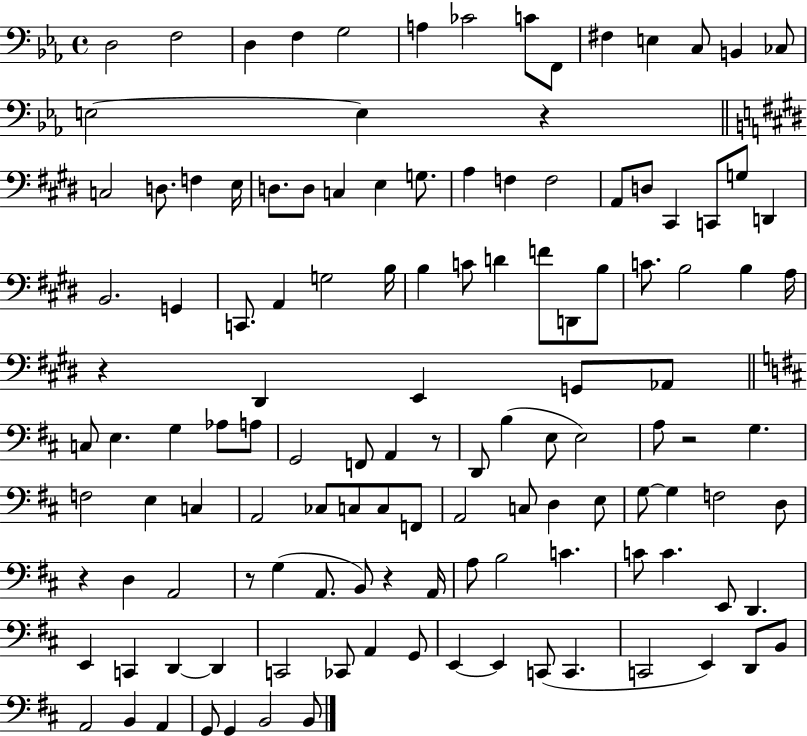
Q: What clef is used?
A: bass